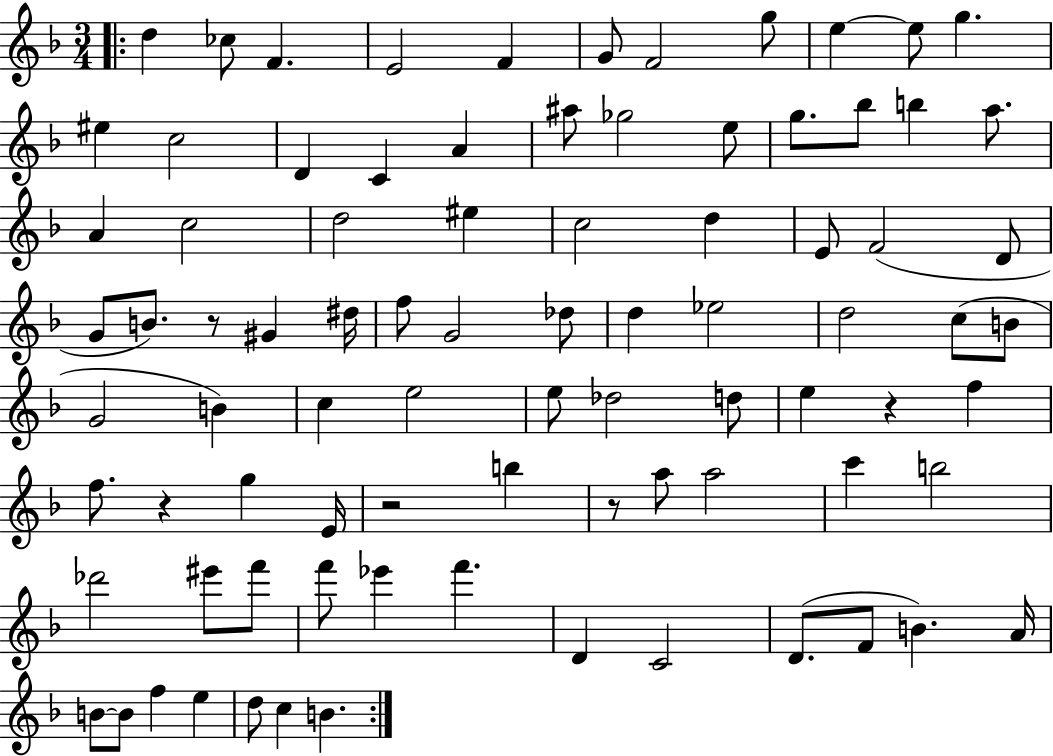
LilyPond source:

{
  \clef treble
  \numericTimeSignature
  \time 3/4
  \key f \major
  \repeat volta 2 { \bar ".|:" d''4 ces''8 f'4. | e'2 f'4 | g'8 f'2 g''8 | e''4~ e''8 g''4. | \break eis''4 c''2 | d'4 c'4 a'4 | ais''8 ges''2 e''8 | g''8. bes''8 b''4 a''8. | \break a'4 c''2 | d''2 eis''4 | c''2 d''4 | e'8 f'2( d'8 | \break g'8 b'8.) r8 gis'4 dis''16 | f''8 g'2 des''8 | d''4 ees''2 | d''2 c''8( b'8 | \break g'2 b'4) | c''4 e''2 | e''8 des''2 d''8 | e''4 r4 f''4 | \break f''8. r4 g''4 e'16 | r2 b''4 | r8 a''8 a''2 | c'''4 b''2 | \break des'''2 eis'''8 f'''8 | f'''8 ees'''4 f'''4. | d'4 c'2 | d'8.( f'8 b'4.) a'16 | \break b'8~ b'8 f''4 e''4 | d''8 c''4 b'4. | }
}